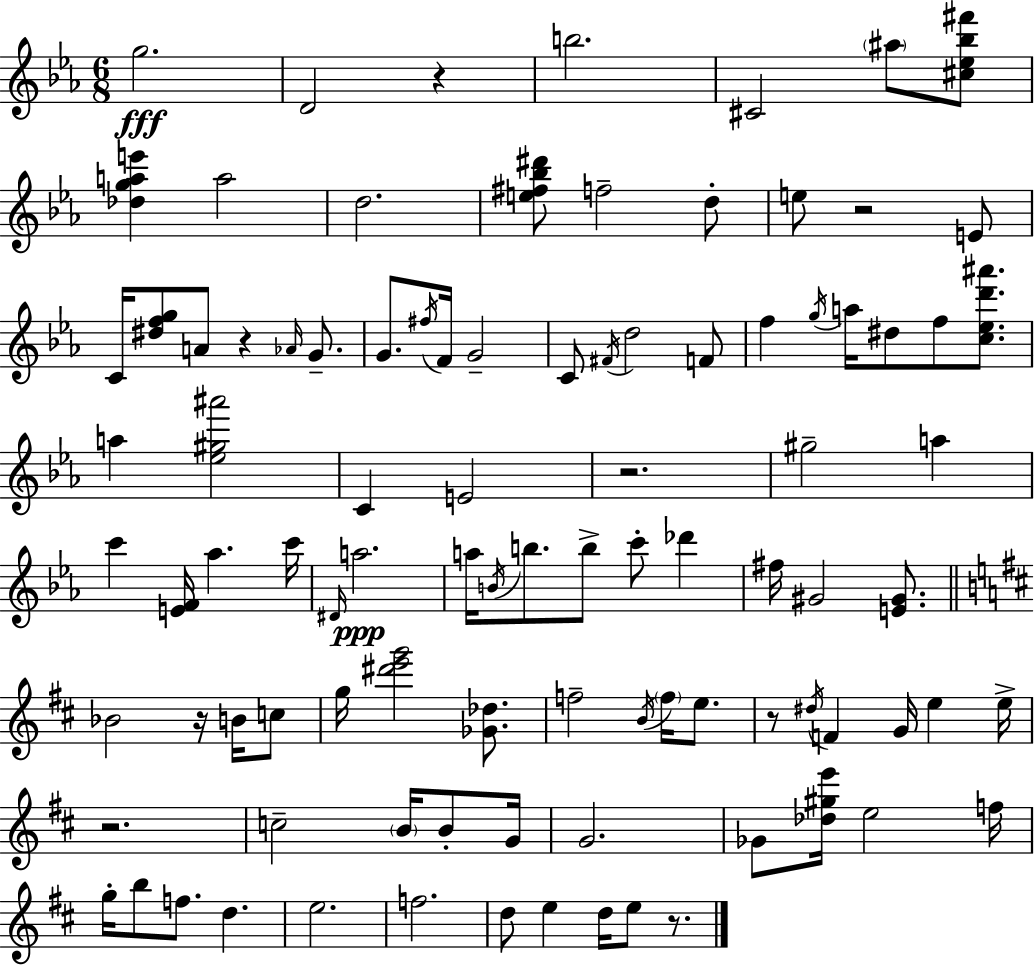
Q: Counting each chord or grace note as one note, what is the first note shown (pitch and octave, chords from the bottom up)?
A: G5